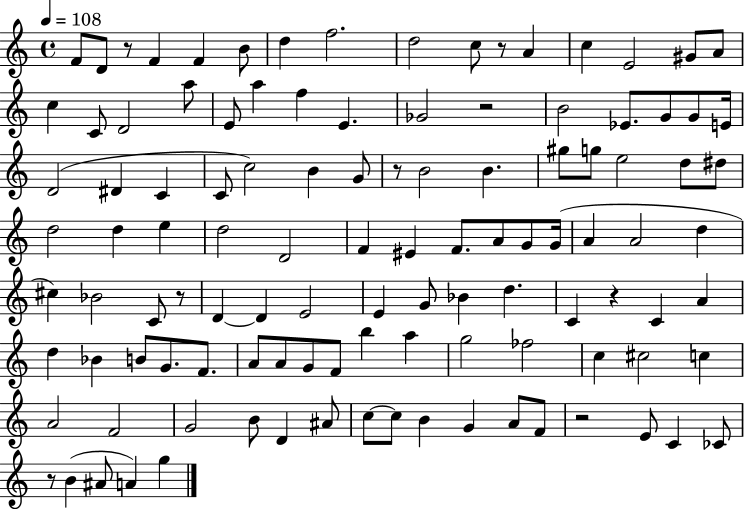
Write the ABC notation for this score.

X:1
T:
M:C
L:1/8
Q:1/4=108
K:C
F D z F2 F2 B | d2 f6 | d4 c z A2 | c2 E4 ^G A |
c2 C D4 a | E a2 f2 E3 | _G4 z4 | B4 _E3/2 G G =E/2 |
(D4 ^D2 C2 | C c4) B2 G | z B4 B3 | ^g =g e4 d ^d |
d4 d2 e2 | d4 D4 | F2 ^E2 F3/2 A G (G/2 | A2 A4 d2 |
^c2) _B4 =C z | D2- D2 E4 | E2 G _B2 d3 | C2 z2 C2 A2 |
d2 _B2 =B G3/2 F3/2 | A A G F b2 a2 | g4 _f4 | c2 ^c4 =c2 |
A4 F4 | G4 B D2 ^A | c- c B2 G2 A F | z4 E C2 _C |
z (B2 ^A =A2) g2 |]